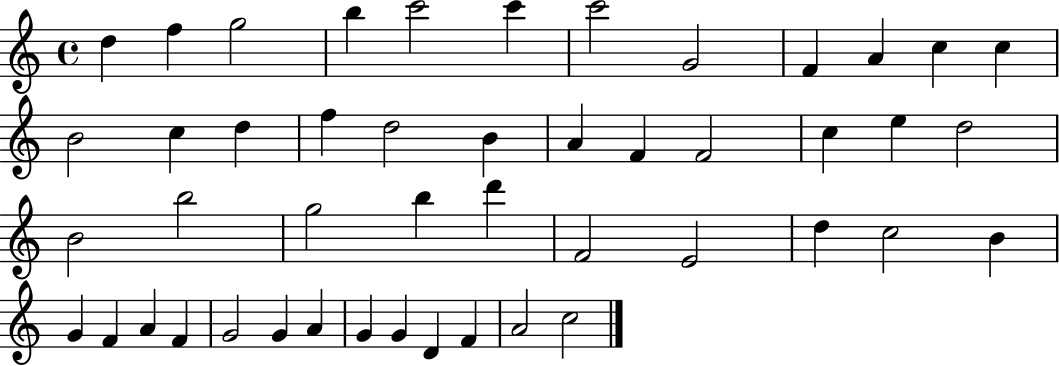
{
  \clef treble
  \time 4/4
  \defaultTimeSignature
  \key c \major
  d''4 f''4 g''2 | b''4 c'''2 c'''4 | c'''2 g'2 | f'4 a'4 c''4 c''4 | \break b'2 c''4 d''4 | f''4 d''2 b'4 | a'4 f'4 f'2 | c''4 e''4 d''2 | \break b'2 b''2 | g''2 b''4 d'''4 | f'2 e'2 | d''4 c''2 b'4 | \break g'4 f'4 a'4 f'4 | g'2 g'4 a'4 | g'4 g'4 d'4 f'4 | a'2 c''2 | \break \bar "|."
}